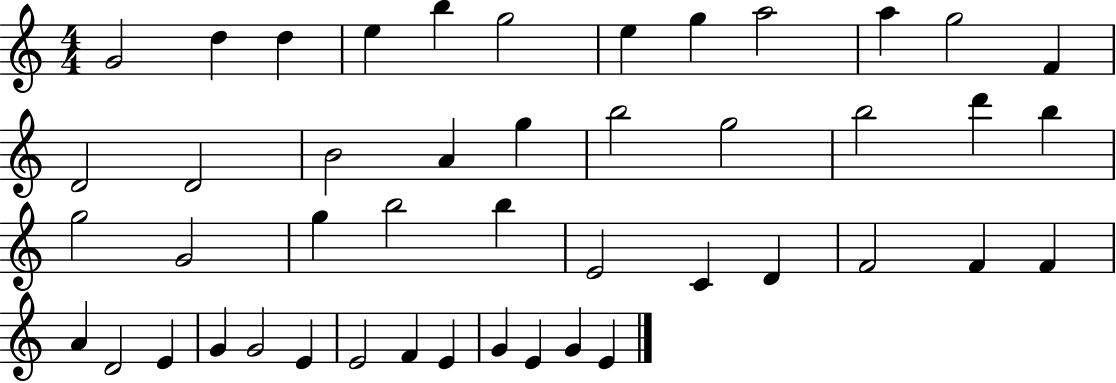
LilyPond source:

{
  \clef treble
  \numericTimeSignature
  \time 4/4
  \key c \major
  g'2 d''4 d''4 | e''4 b''4 g''2 | e''4 g''4 a''2 | a''4 g''2 f'4 | \break d'2 d'2 | b'2 a'4 g''4 | b''2 g''2 | b''2 d'''4 b''4 | \break g''2 g'2 | g''4 b''2 b''4 | e'2 c'4 d'4 | f'2 f'4 f'4 | \break a'4 d'2 e'4 | g'4 g'2 e'4 | e'2 f'4 e'4 | g'4 e'4 g'4 e'4 | \break \bar "|."
}